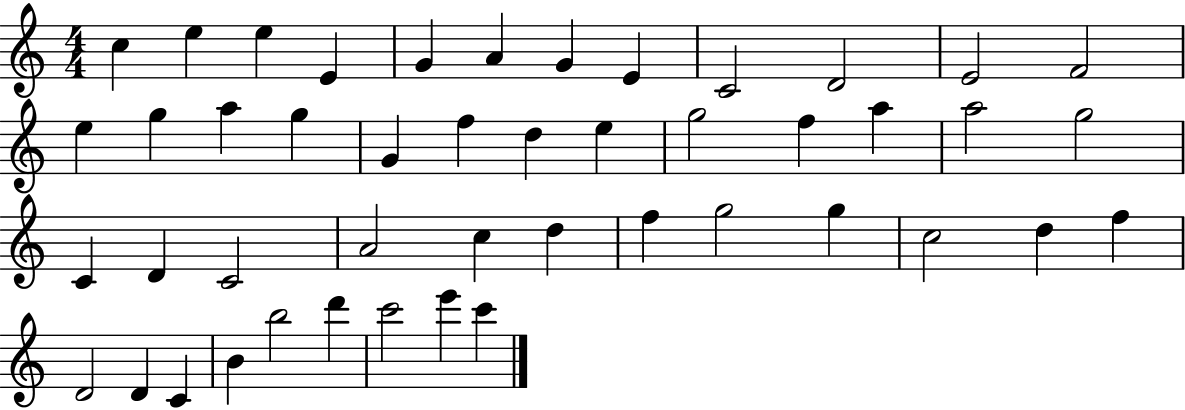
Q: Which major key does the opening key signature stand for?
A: C major